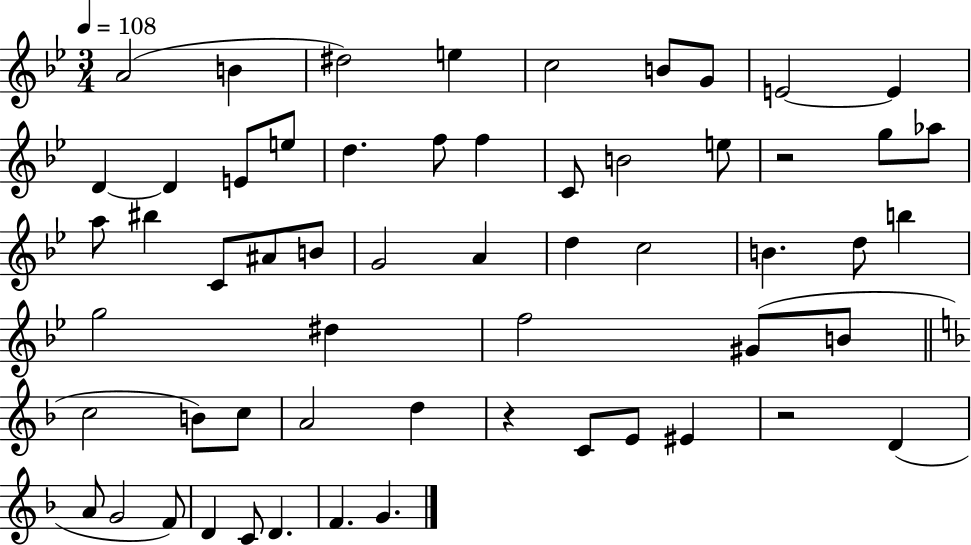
{
  \clef treble
  \numericTimeSignature
  \time 3/4
  \key bes \major
  \tempo 4 = 108
  a'2( b'4 | dis''2) e''4 | c''2 b'8 g'8 | e'2~ e'4 | \break d'4~ d'4 e'8 e''8 | d''4. f''8 f''4 | c'8 b'2 e''8 | r2 g''8 aes''8 | \break a''8 bis''4 c'8 ais'8 b'8 | g'2 a'4 | d''4 c''2 | b'4. d''8 b''4 | \break g''2 dis''4 | f''2 gis'8( b'8 | \bar "||" \break \key d \minor c''2 b'8) c''8 | a'2 d''4 | r4 c'8 e'8 eis'4 | r2 d'4( | \break a'8 g'2 f'8) | d'4 c'8 d'4. | f'4. g'4. | \bar "|."
}